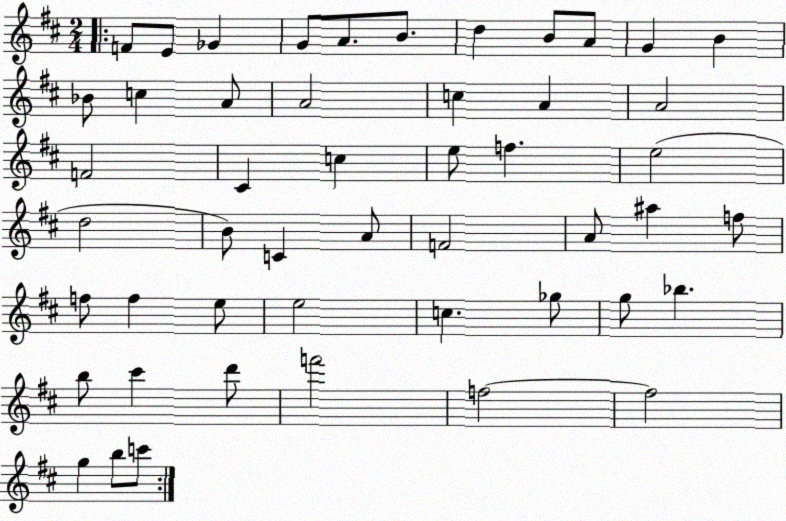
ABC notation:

X:1
T:
M:2/4
L:1/8
K:D
|: =F E _G2 | G A3/2 B3/2 | d2 B A | G2 B2 |
_B =c2 A | A4 | =c2 A2 | A4 |
=F4 | C2 =c2 | e =f3 | (e4 |
d4 | B) =C2 A | =F4 | A ^a2 =f |
=f =f2 e | e4 | =c3 _g | g _b3 |
b c'2 d' | =f'4 | =f4- | =f4 |
g2 b =c' :|